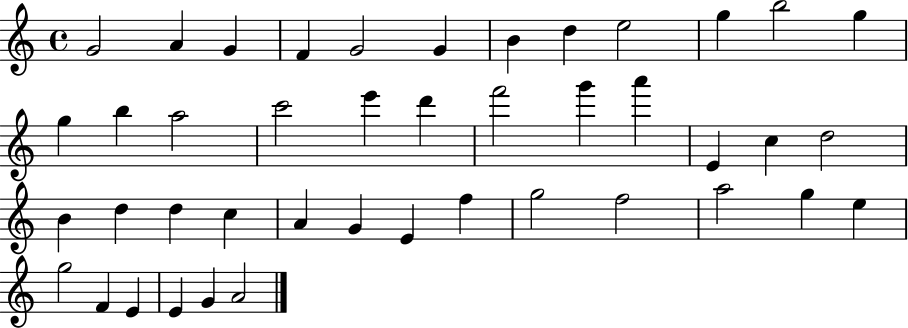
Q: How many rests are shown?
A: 0